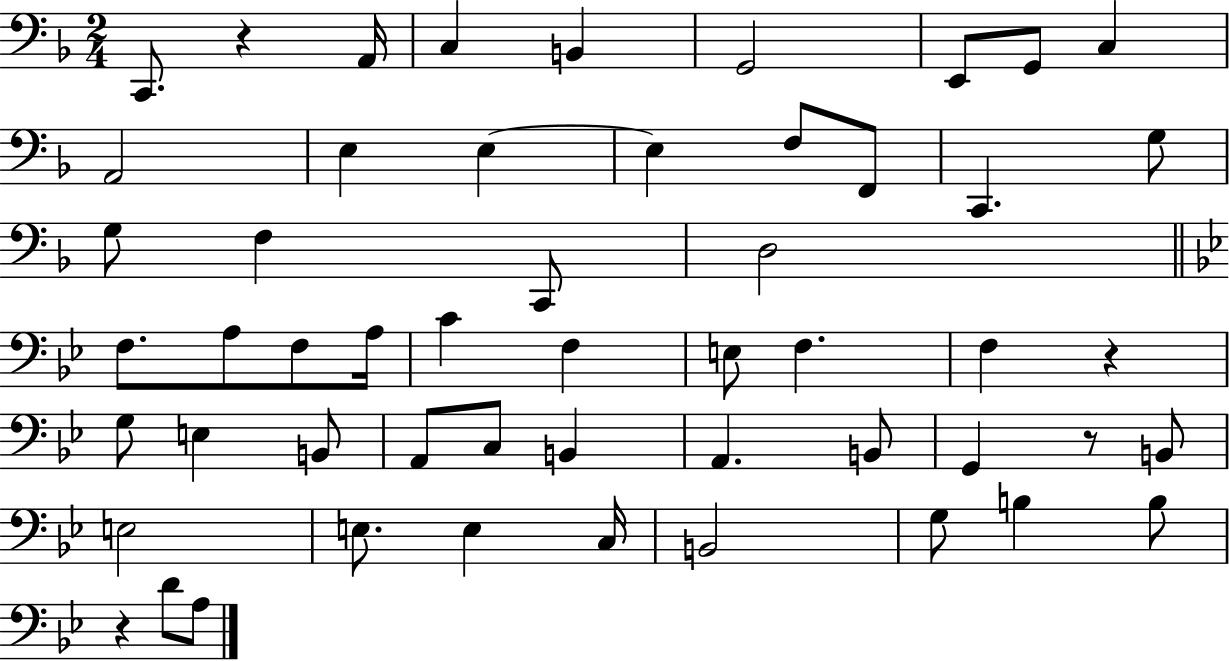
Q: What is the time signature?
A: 2/4